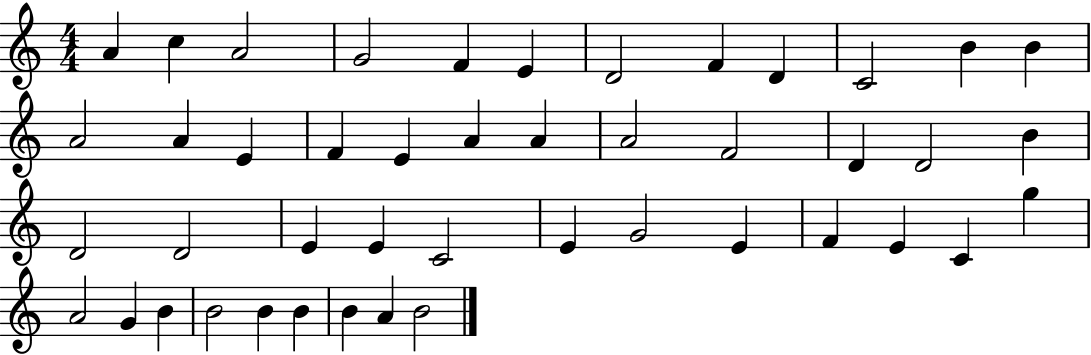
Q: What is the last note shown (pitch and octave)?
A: B4